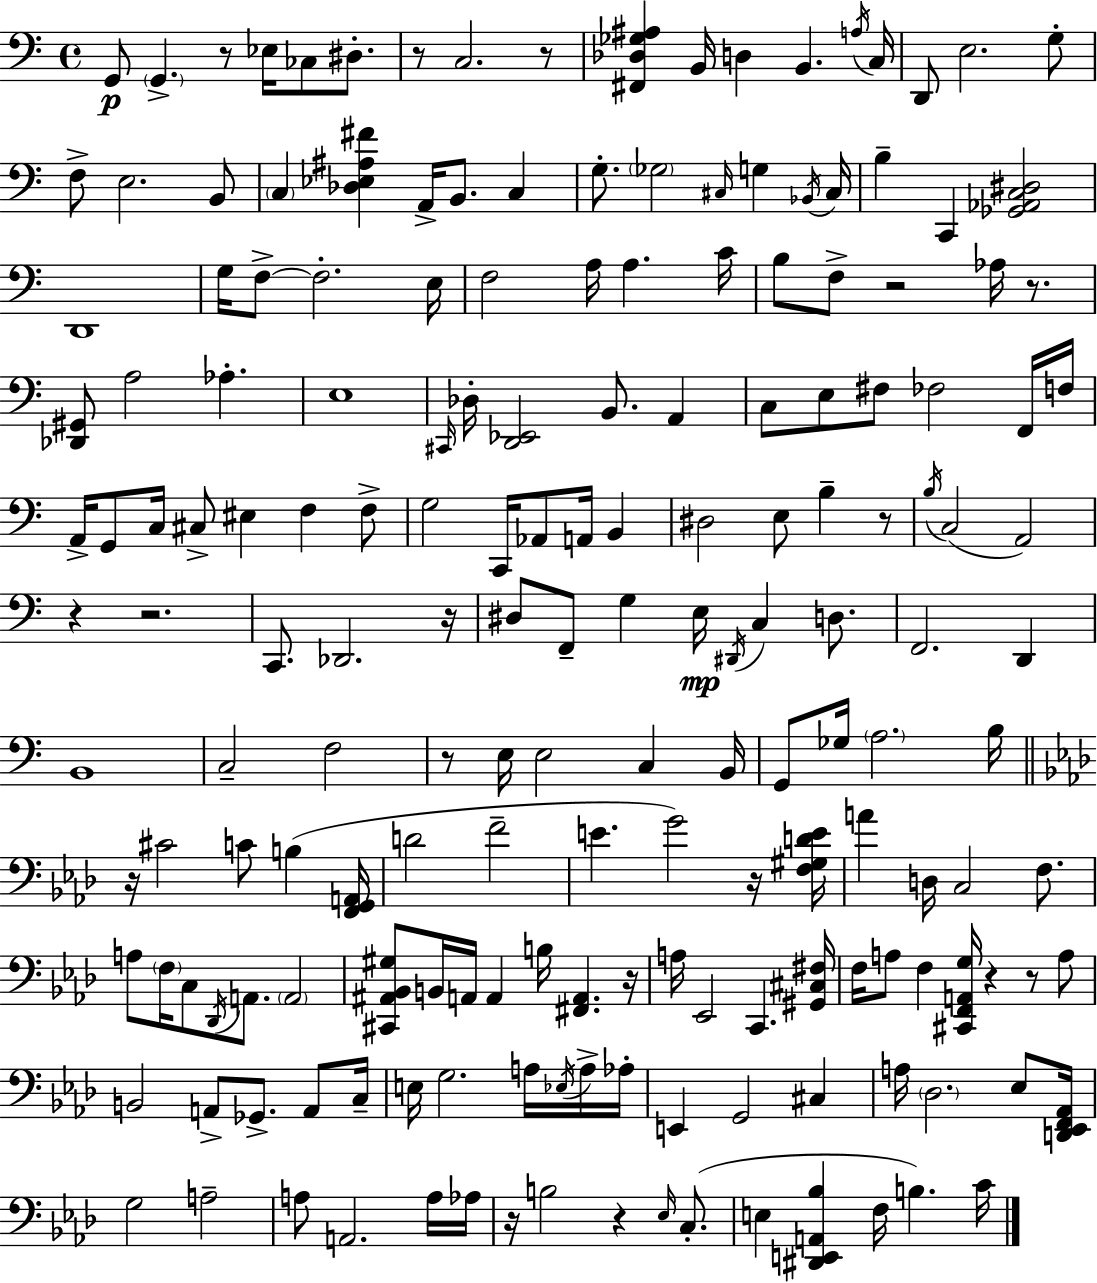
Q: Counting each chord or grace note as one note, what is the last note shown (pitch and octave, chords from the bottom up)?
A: C4